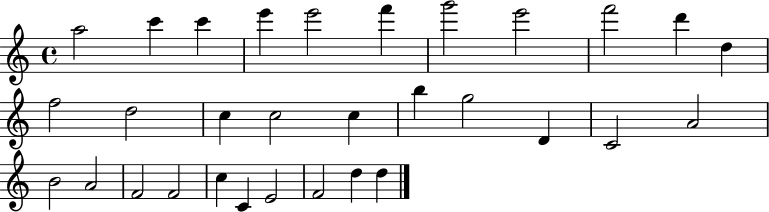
{
  \clef treble
  \time 4/4
  \defaultTimeSignature
  \key c \major
  a''2 c'''4 c'''4 | e'''4 e'''2 f'''4 | g'''2 e'''2 | f'''2 d'''4 d''4 | \break f''2 d''2 | c''4 c''2 c''4 | b''4 g''2 d'4 | c'2 a'2 | \break b'2 a'2 | f'2 f'2 | c''4 c'4 e'2 | f'2 d''4 d''4 | \break \bar "|."
}